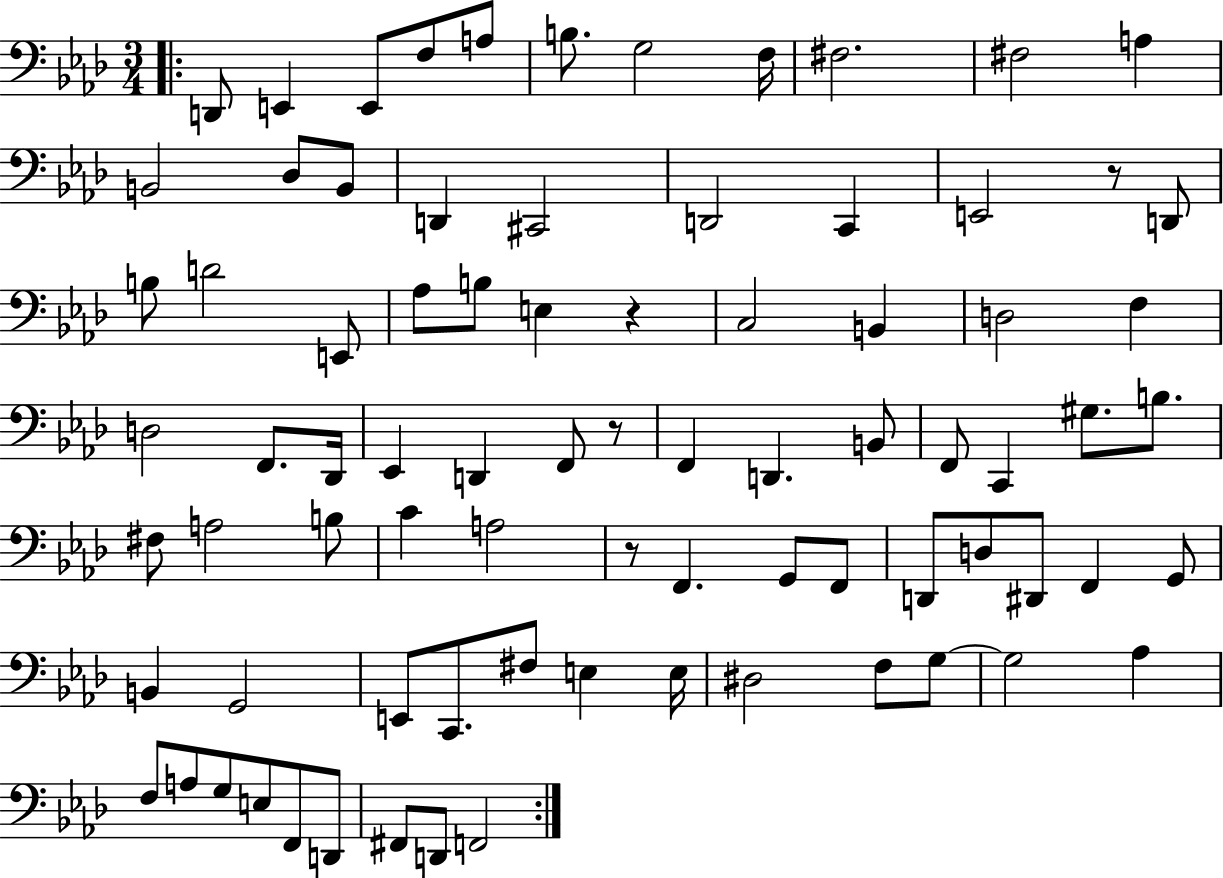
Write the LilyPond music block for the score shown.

{
  \clef bass
  \numericTimeSignature
  \time 3/4
  \key aes \major
  \repeat volta 2 { \bar ".|:" d,8 e,4 e,8 f8 a8 | b8. g2 f16 | fis2. | fis2 a4 | \break b,2 des8 b,8 | d,4 cis,2 | d,2 c,4 | e,2 r8 d,8 | \break b8 d'2 e,8 | aes8 b8 e4 r4 | c2 b,4 | d2 f4 | \break d2 f,8. des,16 | ees,4 d,4 f,8 r8 | f,4 d,4. b,8 | f,8 c,4 gis8. b8. | \break fis8 a2 b8 | c'4 a2 | r8 f,4. g,8 f,8 | d,8 d8 dis,8 f,4 g,8 | \break b,4 g,2 | e,8 c,8. fis8 e4 e16 | dis2 f8 g8~ | g2 aes4 | \break f8 a8 g8 e8 f,8 d,8 | fis,8 d,8 f,2 | }
}